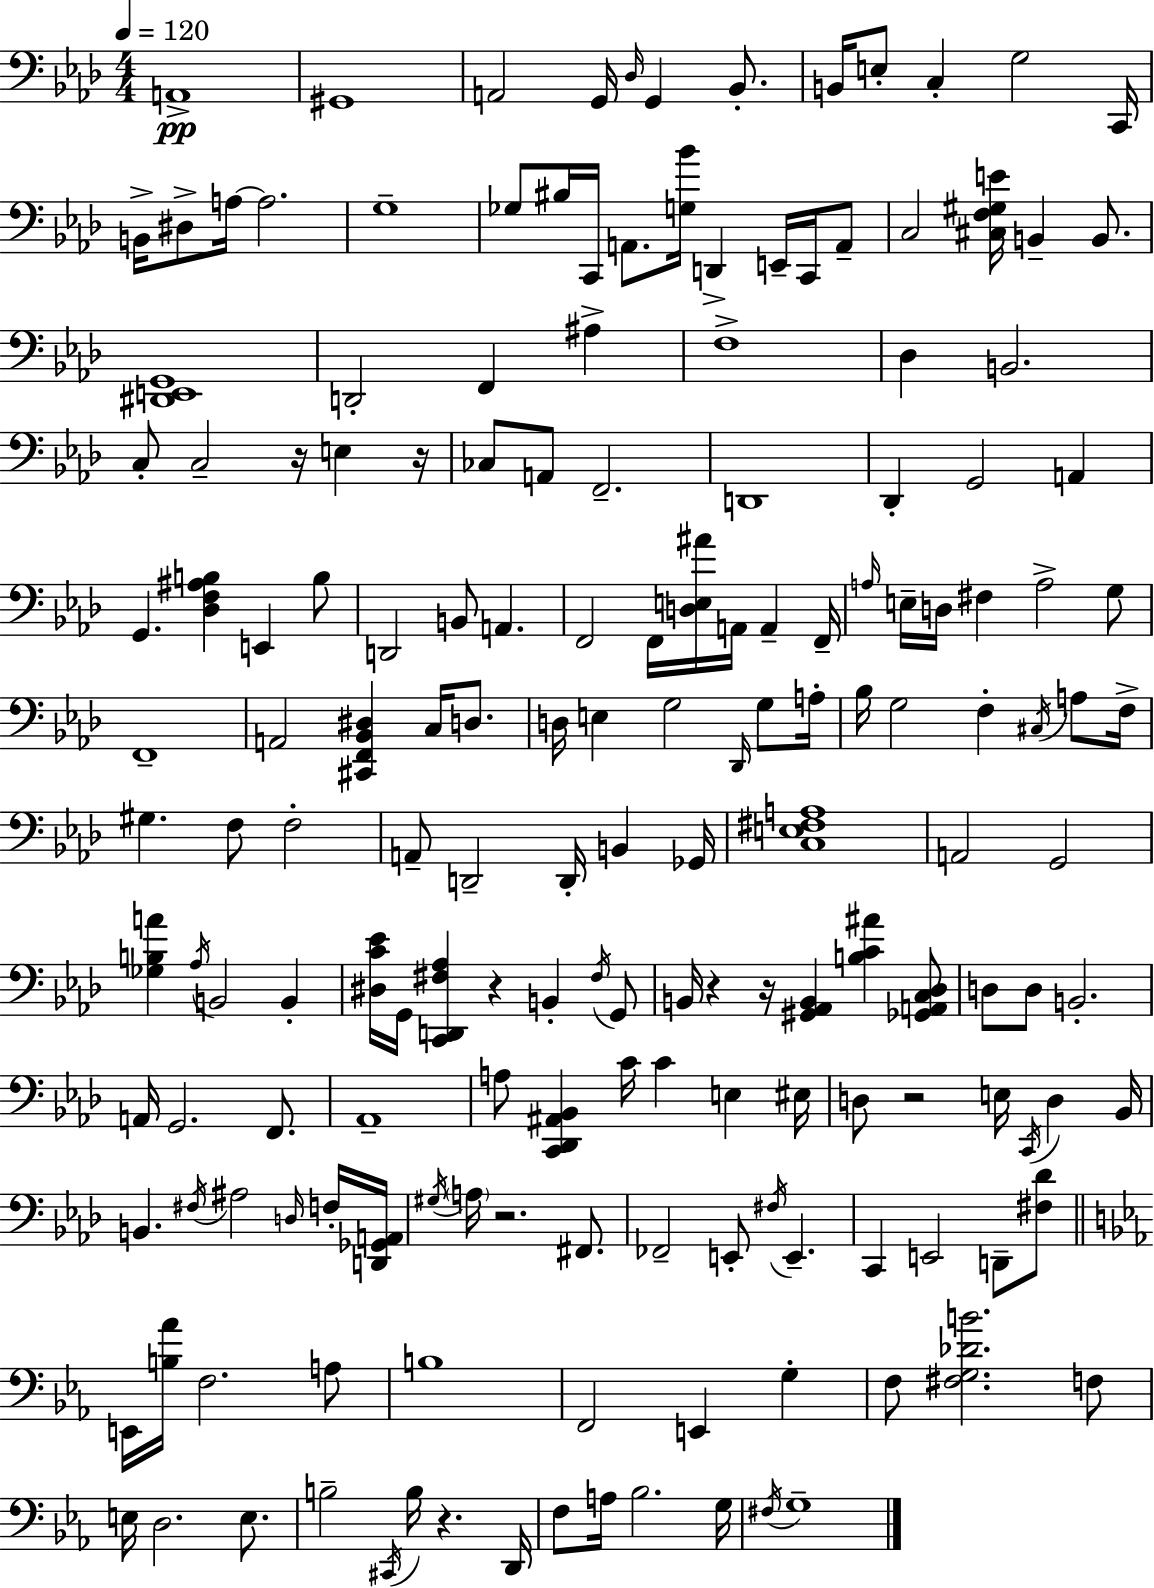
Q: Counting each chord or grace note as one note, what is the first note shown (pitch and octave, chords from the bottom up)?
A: A2